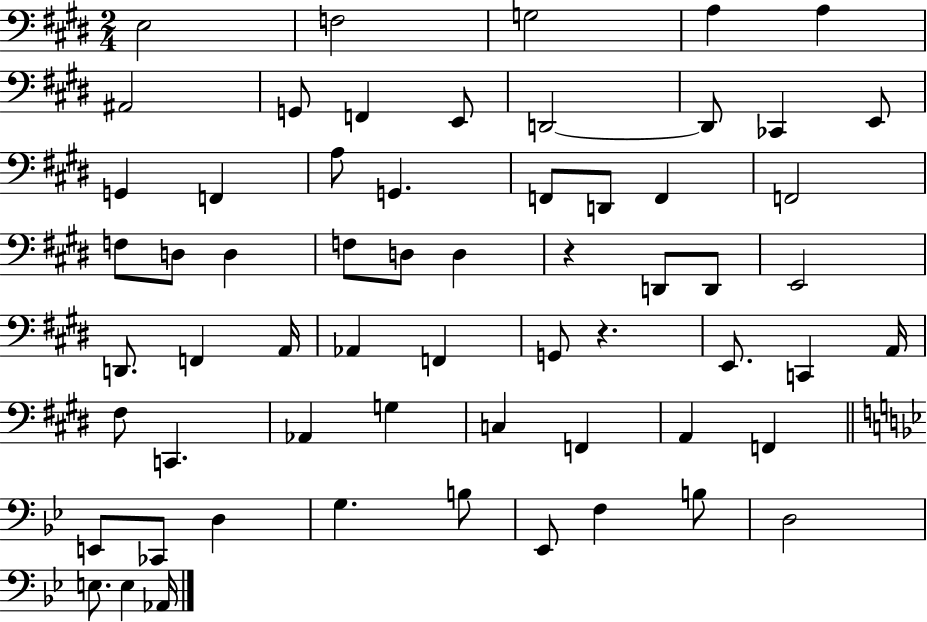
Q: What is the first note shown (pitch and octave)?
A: E3